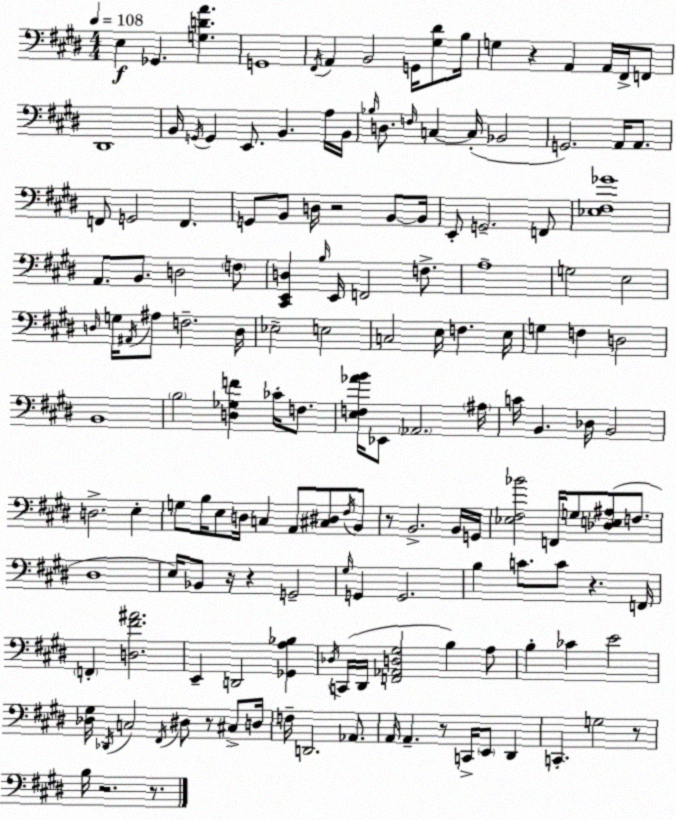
X:1
T:
M:4/4
L:1/8
Q:1/4=108
K:E clef=bass
!f!E,2 _G,,3 [=G,=DA]3 | =G,,8 | {/F,,/2} A,,2 B,,4 =G,,/2 [^G,D] B,/2 | =G,2 z2 A,,2 A,,/2 !accent!F,,/2 =F,, |
D,,8 | B,,/2 {/=G,,/2} =G,,2 E,,3/2 B,,3 A,/2 B,,/2 | {_B,/2} =D,3/2 {=F,/2} =C,2- (.=C,/2 _B,,4 | =G,,6) A,,/2 A,,3/2 |
=F,, =G,,4 =F,,3 | =G,, B,, =D,/2 z4 B,,- B,,/2 | .E,, !tenuto!=G,,6 =F,, | [_E,F,_G]8 |
A,,3/2 B,,3/2 =D,4 =F, | [C,,E,,=D,]2 {B,/2} E,,/2 =F,,4 !accent!=F,3/2 | !tenuto!A,8 | =G,4 E,4 |
{=D,/2} =G,/2 {/^A,,/2} ^A, !tenuto!=F,6 =D,/2 | !tenuto!_E,4 =E,4 | =C,4 E,/2 =F,3 E,/2 | =G,2 =F,2 =D,4 |
B,,8 | B,4 [=D,_G,=F]2 ._C/2 =F,3/2 | [E,=F,_AB]/2 _E,, _A,,6 ^A,/2 | =C/2 B,,3 _D,/2 B,,4 |
!accent!=D,6 .E,2 | =G, B,/2 E, =D,/2 =C,2 A,, [^C,^D,] {/F,/2} B,, | z !accent!B,,6 B,,/2 =G,,/2 | [_E,F,_B]4 =F,,/2 =G, ([_D,=E,^A,] =F,3/2 |
D,8 | E,/2) _B,, z/2 z2 !tenuto!=G,,4 | {G,/2} =G,,2 =G,,6 | B,2 =C3/2 =C z3 =F,,/2 |
.=F,,2 [=D,^F^A]6 | !tenuto!E,,2 =D,,4 [_G,,A,_B,]2 | {/_D,/2} (=C,,/2 ^D,,/2 [=F,,_A,,=D,G,]4 B,2) =A, | .B,2 _C2 E4 |
[_D,G,]/2 {/_D,,/2} =C,4 {/F,,/2} ^D, z !accent!^C, =D,/2 | !tenuto!=F,/2 =D,,6 _A,,3/2 | A,,/2 !tenuto!A,,3 z !accent!=C,,/2 E,, D,,2 | .=C,,3 =G,4 z |
B,/2 z6 z3/2 |]